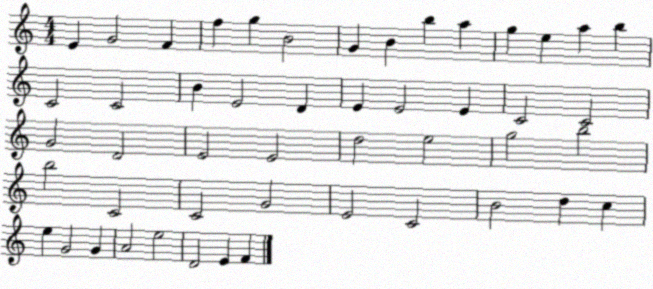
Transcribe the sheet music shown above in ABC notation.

X:1
T:
M:4/4
L:1/8
K:C
E2 G4 F2 | f2 g2 B4 | G2 B2 b2 a2 | g2 e2 a2 b2 |
C4 C4 | B2 E4 D2 | E2 E4 E2 | C4 C4 |
G4 D4 | E4 E4 | d4 e4 | g4 b4 |
b4 C4 | C4 G4 | E4 C4 | B4 d2 c2 |
e2 G4 G2 | A4 e4 | D4 E2 F2 |]